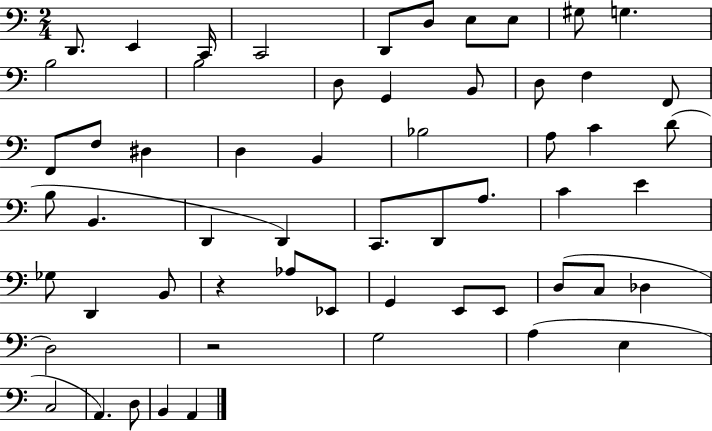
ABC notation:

X:1
T:
M:2/4
L:1/8
K:C clef=bass
D,,3/2 E,,2 C,,/2 | C,,4 | D,, D, E, E, | ^G, =G,3 |
B,4 | B,4 | D, G,,2 B,, | D, F,2 F,, |
F,, F, ^D,2 | D,2 B,,2 | _B,4 | A, C2 (D |
B, B,,3 | D,,2 D,,2) | C,,3/2 D,, A,3/2 | C2 E2 |
_G, D,,2 B,, | z2 _A, _E,, | G,,2 E,, E,, | (D, C, _D,2 |
D,4) | z4 | G,4 | (A,2 E,2 |
C,4 | A,,3) D, | B,,2 A,,2 |]